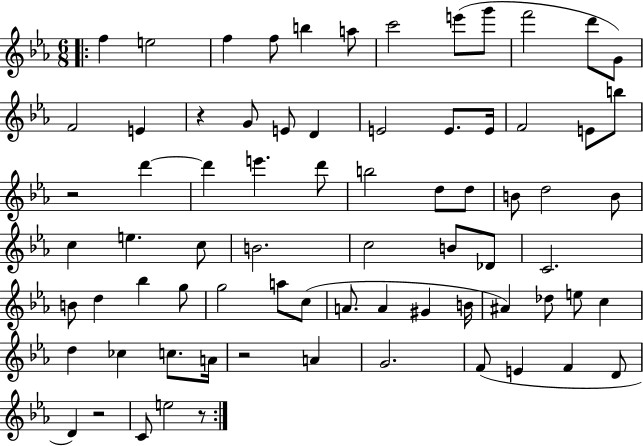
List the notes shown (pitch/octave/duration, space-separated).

F5/q E5/h F5/q F5/e B5/q A5/e C6/h E6/e G6/e F6/h D6/e G4/e F4/h E4/q R/q G4/e E4/e D4/q E4/h E4/e. E4/s F4/h E4/e B5/e R/h D6/q D6/q E6/q. D6/e B5/h D5/e D5/e B4/e D5/h B4/e C5/q E5/q. C5/e B4/h. C5/h B4/e Db4/e C4/h. B4/e D5/q Bb5/q G5/e G5/h A5/e C5/e A4/e. A4/q G#4/q B4/s A#4/q Db5/e E5/e C5/q D5/q Cb5/q C5/e. A4/s R/h A4/q G4/h. F4/e E4/q F4/q D4/e D4/q R/h C4/e E5/h R/e